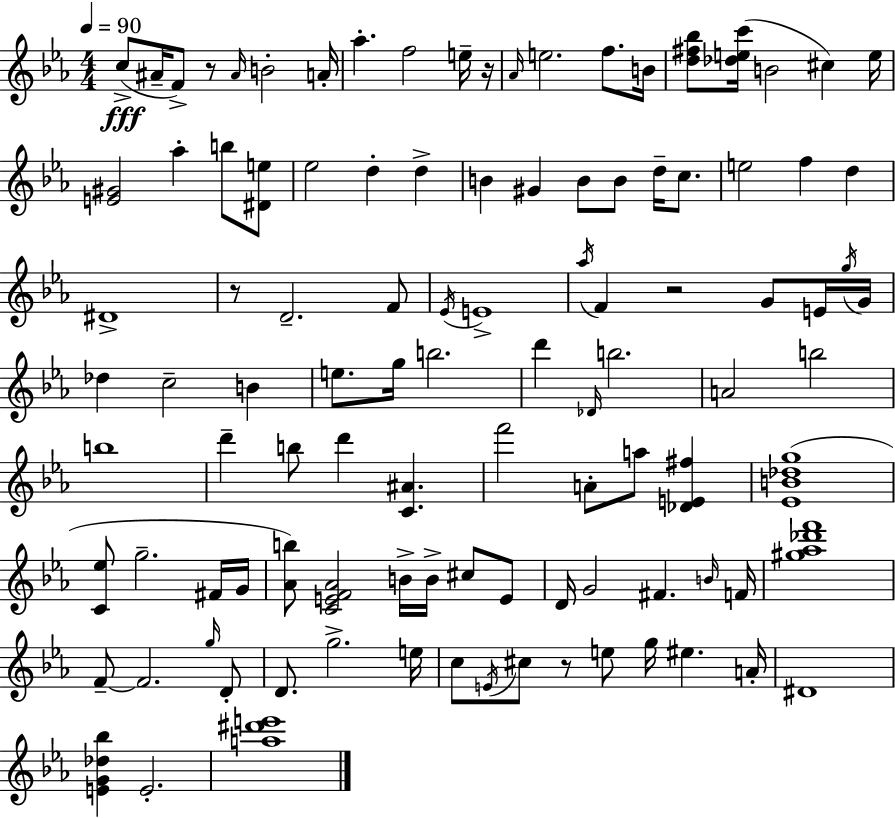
{
  \clef treble
  \numericTimeSignature
  \time 4/4
  \key c \minor
  \tempo 4 = 90
  c''8->(\fff ais'16-- f'8->) r8 \grace { ais'16 } b'2-. a'16-. | aes''4.-. f''2 e''16-- r16 | \grace { aes'16 } e''2. f''8. b'16 | <d'' fis'' bes''>8 <des'' e'' c'''>16( b'2 cis''4) e''16 | \break <e' gis'>2 aes''4-. b''8 <dis' e''>8 | ees''2 d''4-. d''4-> | b'4 gis'4 b'8 b'8 d''16-- c''8. | e''2 f''4 d''4 | \break dis'1-> | r8 d'2.-- f'8 | \acciaccatura { ees'16 } e'1-> | \acciaccatura { aes''16 } f'4 r2 g'8 e'16 \acciaccatura { g''16 } g'16 | \break des''4 c''2-- b'4 | e''8. g''16 b''2. | d'''4 \grace { des'16 } b''2. | a'2 b''2 | \break b''1 | d'''4-- b''8 d'''4 <c' ais'>4. | f'''2 a'8-. a''8 <des' e' fis''>4 | <ees' b' des'' g''>1( | \break <c' ees''>8 g''2.-- fis'16 g'16 | <aes' b''>8) <c' e' f' aes'>2 b'16-> b'16-> cis''8 e'8 | d'16 g'2 fis'4. \grace { b'16 } f'16 | <gis'' aes'' des''' f'''>1 | \break f'8--~ f'2. \grace { g''16 } d'8-. | d'8. g''2.-> e''16 | c''8 \acciaccatura { e'16 } cis''8 r8 e''8 g''16 eis''4. a'16-. | dis'1 | \break <e' g' des'' bes''>4 e'2.-. | <a'' dis''' e'''>1 | \bar "|."
}